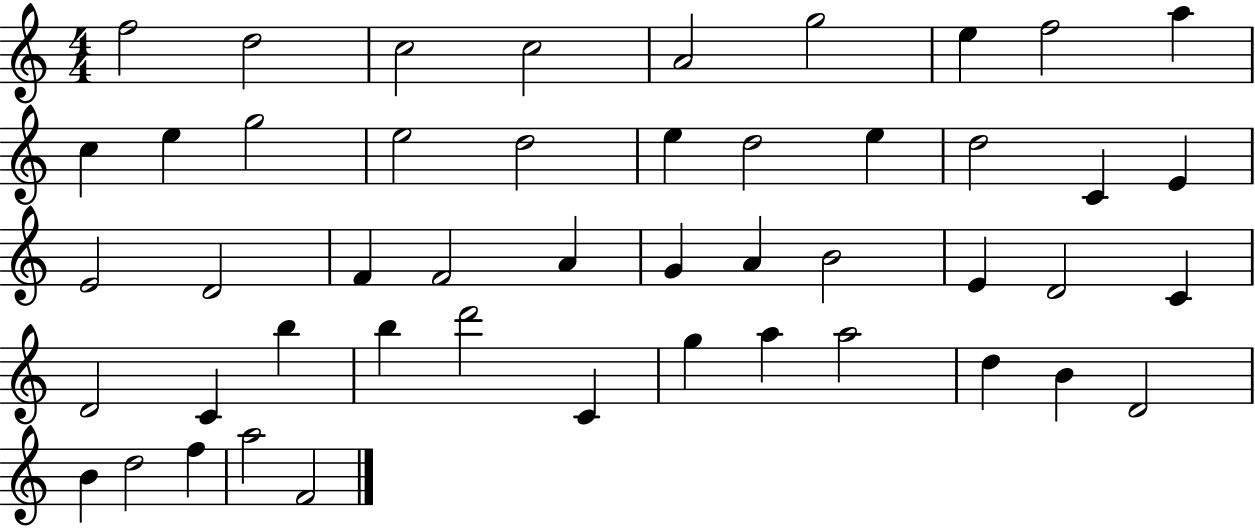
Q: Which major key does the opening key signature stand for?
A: C major